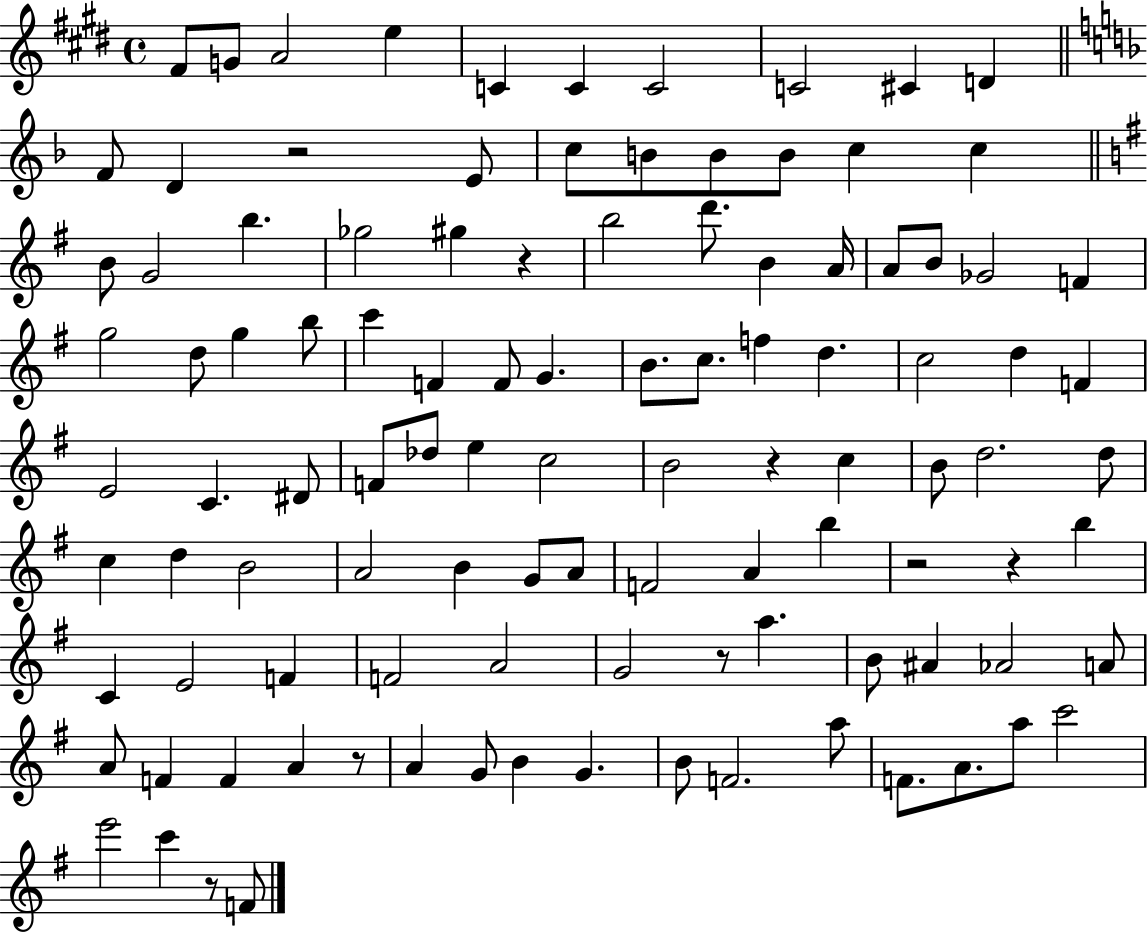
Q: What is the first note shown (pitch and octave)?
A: F#4